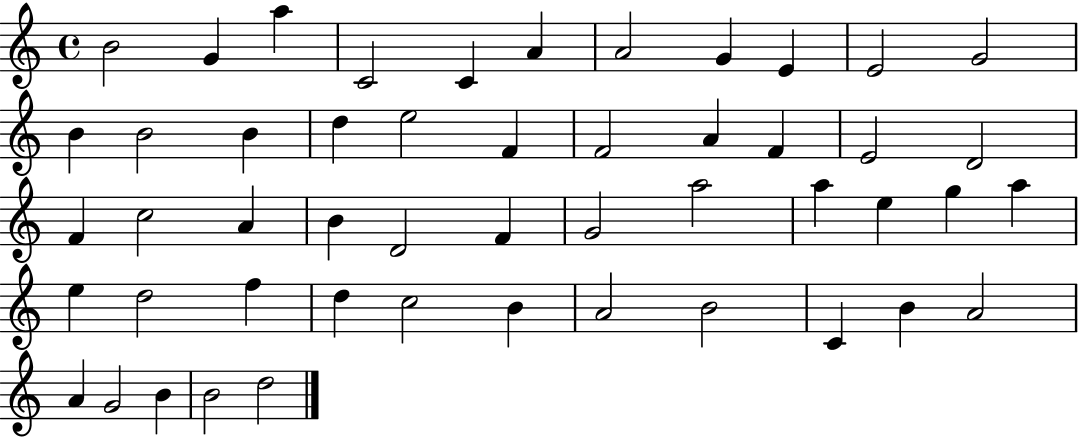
B4/h G4/q A5/q C4/h C4/q A4/q A4/h G4/q E4/q E4/h G4/h B4/q B4/h B4/q D5/q E5/h F4/q F4/h A4/q F4/q E4/h D4/h F4/q C5/h A4/q B4/q D4/h F4/q G4/h A5/h A5/q E5/q G5/q A5/q E5/q D5/h F5/q D5/q C5/h B4/q A4/h B4/h C4/q B4/q A4/h A4/q G4/h B4/q B4/h D5/h